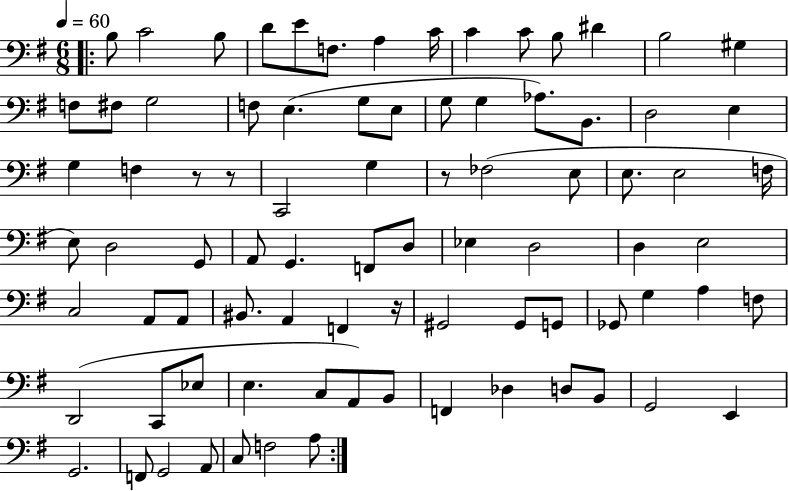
B3/e C4/h B3/e D4/e E4/e F3/e. A3/q C4/s C4/q C4/e B3/e D#4/q B3/h G#3/q F3/e F#3/e G3/h F3/e E3/q. G3/e E3/e G3/e G3/q Ab3/e. B2/e. D3/h E3/q G3/q F3/q R/e R/e C2/h G3/q R/e Fb3/h E3/e E3/e. E3/h F3/s E3/e D3/h G2/e A2/e G2/q. F2/e D3/e Eb3/q D3/h D3/q E3/h C3/h A2/e A2/e B#2/e. A2/q F2/q R/s G#2/h G#2/e G2/e Gb2/e G3/q A3/q F3/e D2/h C2/e Eb3/e E3/q. C3/e A2/e B2/e F2/q Db3/q D3/e B2/e G2/h E2/q G2/h. F2/e G2/h A2/e C3/e F3/h A3/e